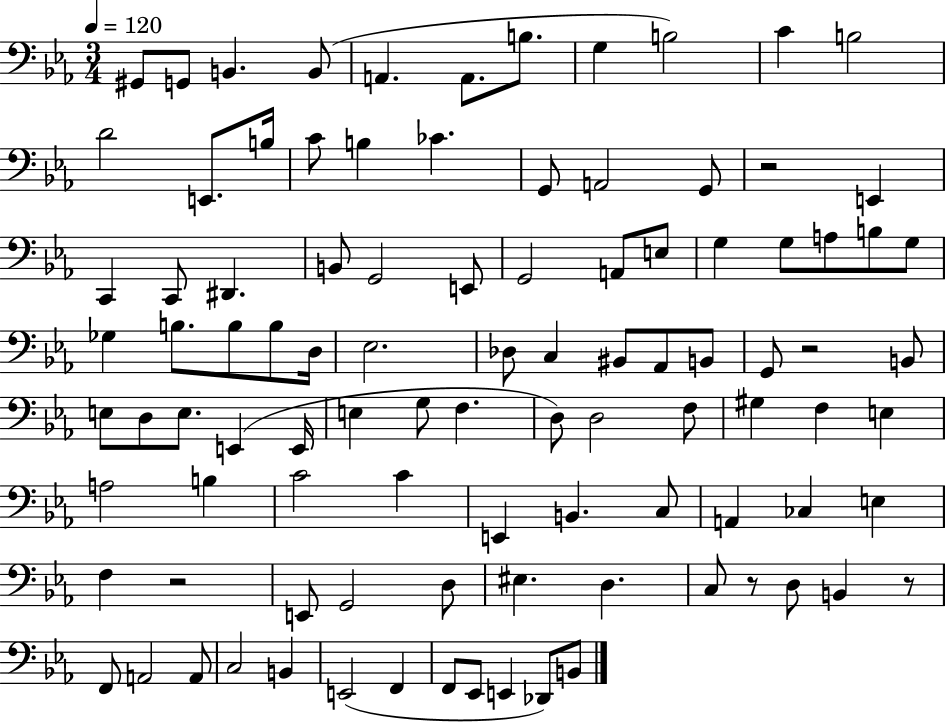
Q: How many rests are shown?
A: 5